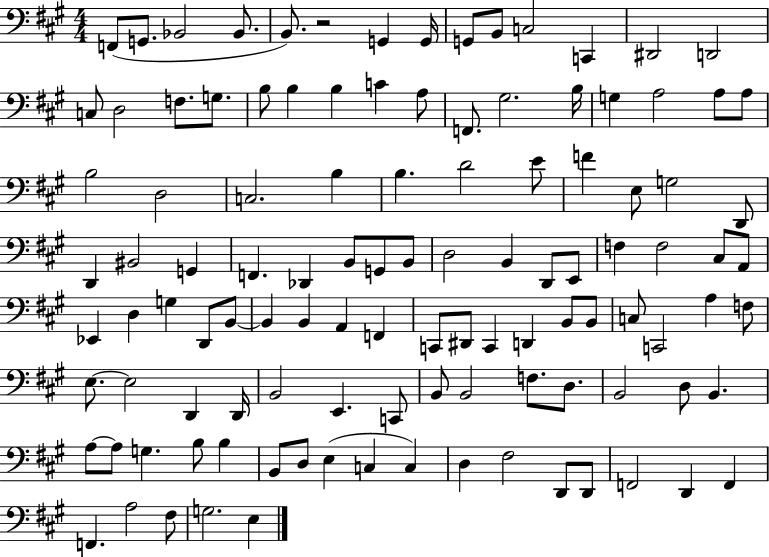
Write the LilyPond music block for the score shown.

{
  \clef bass
  \numericTimeSignature
  \time 4/4
  \key a \major
  f,8( g,8. bes,2 bes,8. | b,8.) r2 g,4 g,16 | g,8 b,8 c2 c,4 | dis,2 d,2 | \break c8 d2 f8. g8. | b8 b4 b4 c'4 a8 | f,8. gis2. b16 | g4 a2 a8 a8 | \break b2 d2 | c2. b4 | b4. d'2 e'8 | f'4 e8 g2 d,8 | \break d,4 bis,2 g,4 | f,4. des,4 b,8 g,8 b,8 | d2 b,4 d,8 e,8 | f4 f2 cis8 a,8 | \break ees,4 d4 g4 d,8 b,8~ | b,4 b,4 a,4 f,4 | c,8 dis,8 c,4 d,4 b,8 b,8 | c8 c,2 a4 f8 | \break e8.~ e2 d,4 d,16 | b,2 e,4. c,8 | b,8 b,2 f8. d8. | b,2 d8 b,4. | \break a8~ a8 g4. b8 b4 | b,8 d8 e4( c4 c4) | d4 fis2 d,8 d,8 | f,2 d,4 f,4 | \break f,4. a2 fis8 | g2. e4 | \bar "|."
}